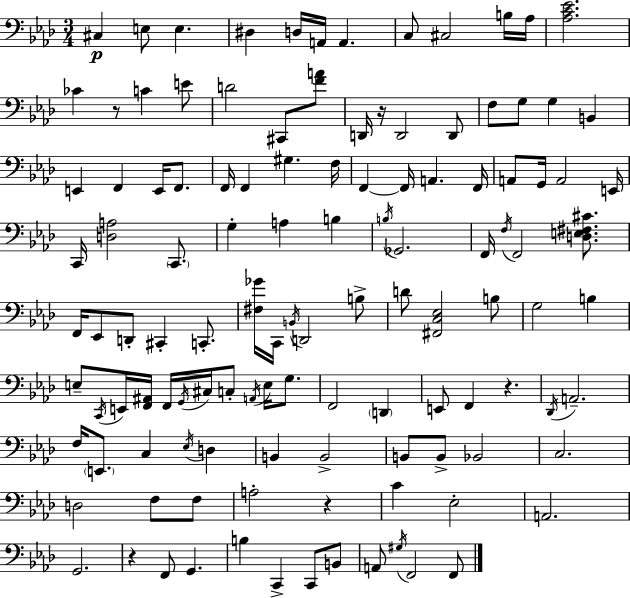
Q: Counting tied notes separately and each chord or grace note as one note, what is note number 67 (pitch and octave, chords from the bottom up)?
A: G3